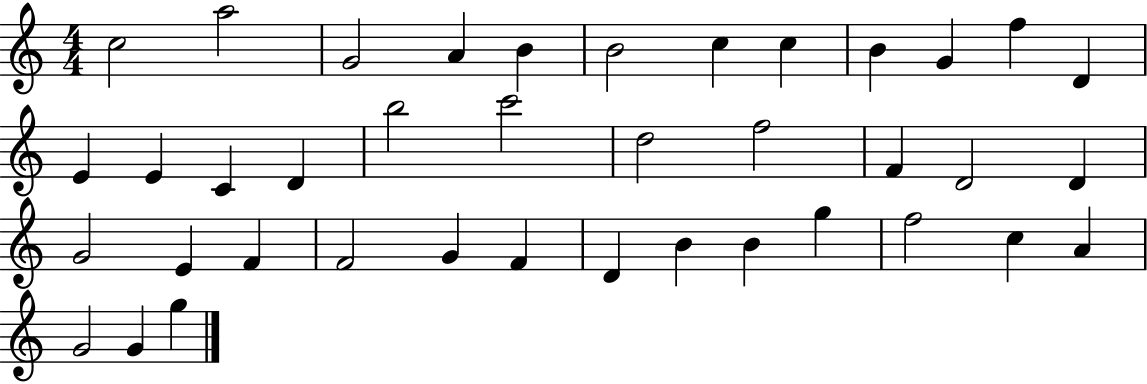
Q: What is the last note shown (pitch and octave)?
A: G5